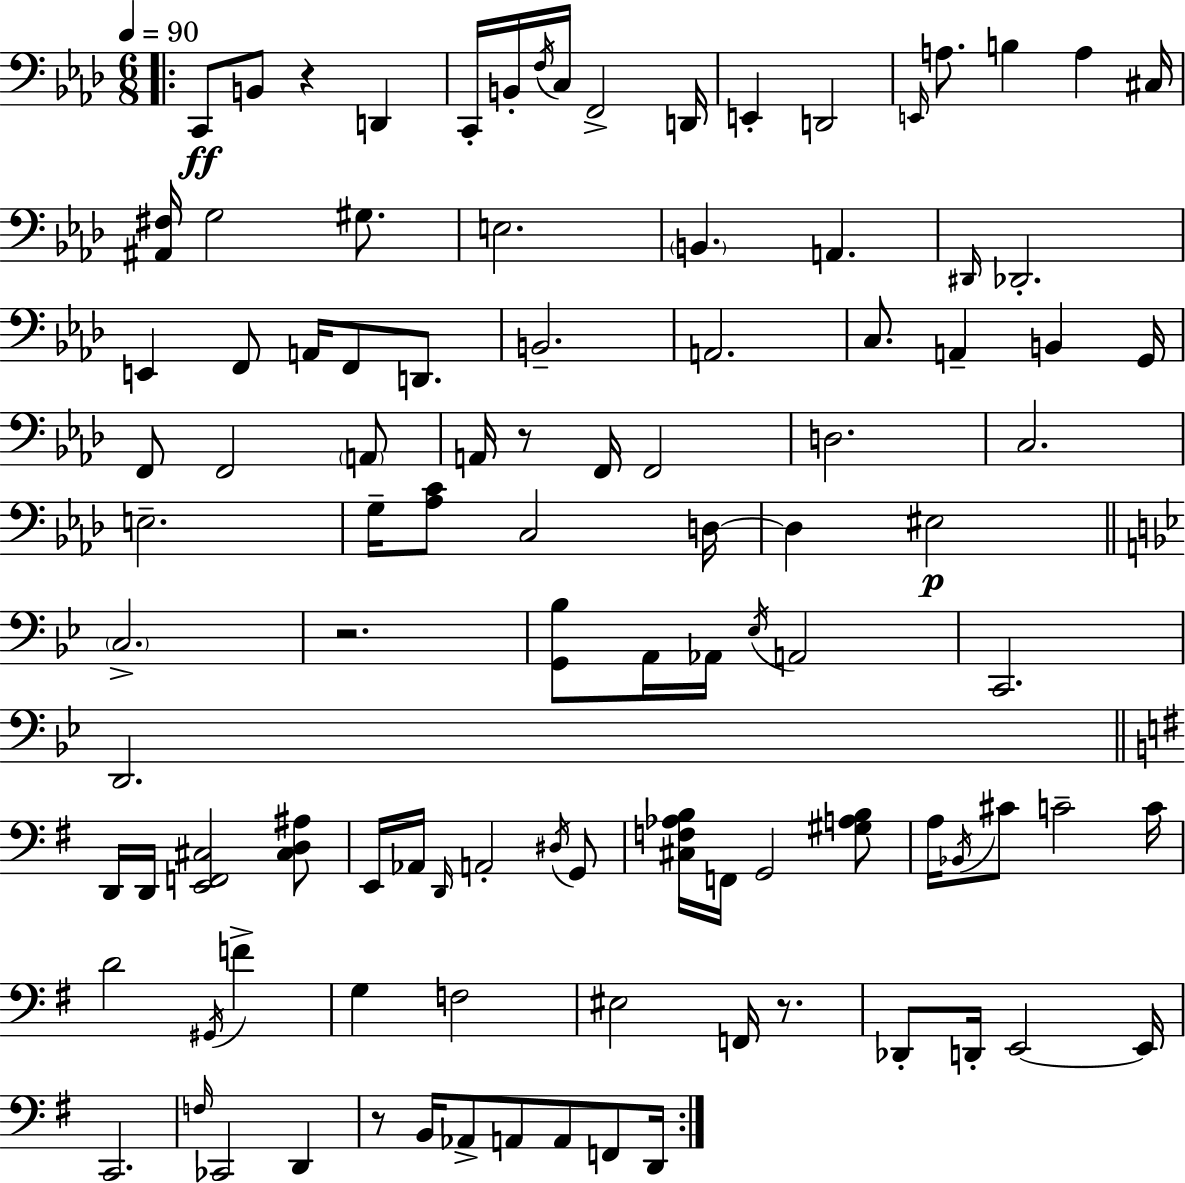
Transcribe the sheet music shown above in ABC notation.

X:1
T:
M:6/8
L:1/8
Q:1/4=90
K:Ab clef=bass
|: !ff!C,, =B,, z2 =D,,2 | .C,,/2 .=B,,/2 {/F,/2} C,/2 !accent!F,,4 =D,,/2 | .=E,,2 =D,,4 | {=E,,/2} =A,3/2 =B,2 =A,2 ^C,/2 |
[^A,,^F,]/2 G,4 ^G,3/2 | =E,6 | =B,,3 =A,,3 | {^D,,/2} ._D,,6 |
=E,,2 F,, =A,,/2 F,, =D,,3/2 | !tenuto!=B,,6 | =A,,6 | C,3/2 !tenuto!=A,,2 =B,,2 G,,/2 |
F,, F,,4 =A,, | =A,,/2 z F,,/2 F,,4 | =D,6 | C,6 |
!tenuto!=E,6 | !tenuto!G,/2 [A,C] C,4 =D,/2- | =D,2 !p!^E,4 ||
K:Gm clef=bass
!accent!C,6 | z6 | [G,,B,] A,,/2 _A,,/2 {/E,/2} =A,,4 | C,,6 |
D,,6 ||
K:G clef=bass
D,,/2 D,,/2 [E,,=F,,^C,]4 [^C,D,^A,] | E,,/2 _A,,/2 {D,,/2} .=A,,4 {/^D,/2} G,, | [^C,=F,_A,B,]/2 =F,,/2 G,,4 [^G,=A,B,] | A,/2 {/_B,,/2} ^C !tenuto!=C4 =C/2 |
D4 {/^G,,/2} !accent!=F2 | G,2 =F,4 | ^E,4 =F,,/2 z3/2 | ._D,, .=D,,/2 E,,4- E,,/2 |
C,,6 | {=F,/2} _C,,4 D,,2 | z B,,/2 !accent!_A,, =A,, =A,, =F,, D,,/2 :|